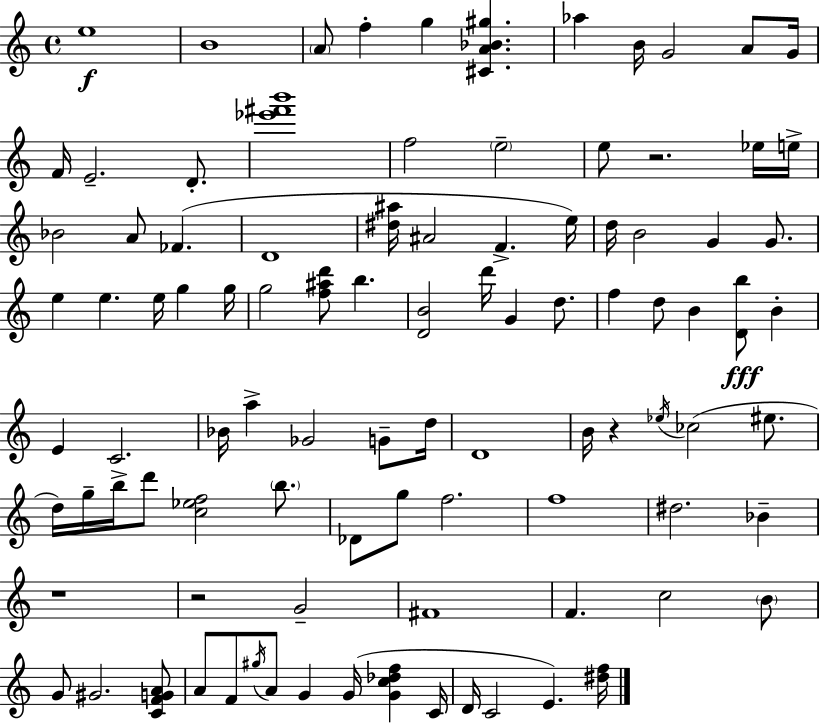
X:1
T:
M:C
L:1/8
K:C
!f!e8 | B8 | A .f2 g2 [^CA_B^g]3 | _a2 B/2 G4 =A G/2 |
F/2 !tenuto!E6 .D3/2 | [_e'^f'b']8 | f4 !tenuto!e4 | e z6 _e/2 !accent!=e/2 |
_B4 A (_F3 | D8 | [^d^a]/2 ^A4 !accent!F3 e/2) | d/2 B4 G2 G3/2 |
e2 e3 e/2 g2 g/2 | g4 [f^ad'] b3 | [DB]4 d'/2 G2 d3/2 | f2 d B2 !fff![Db] .B2 |
E2 C6 | _B/2 !accent!a2 _G4 !tenuto!=G d/2 | D8 | B/2 z2 {/_e/2} (_c4 ^e3/2 |
d/2) !tenuto!g/2 !accent!b/2 d' [c_ef]4 b3/2 | _D g f6 | f8 | ^d6 !tenuto!_B2 |
z8 | z4 !tenuto!G4 | ^F8 | F3 c4 B |
G ^G6 [CF=GA] | A F {/^g/2} A =G2 (=G/2 [=Gc_df]2 C/2 | D/2 C4 E3) [^df]/2 |]